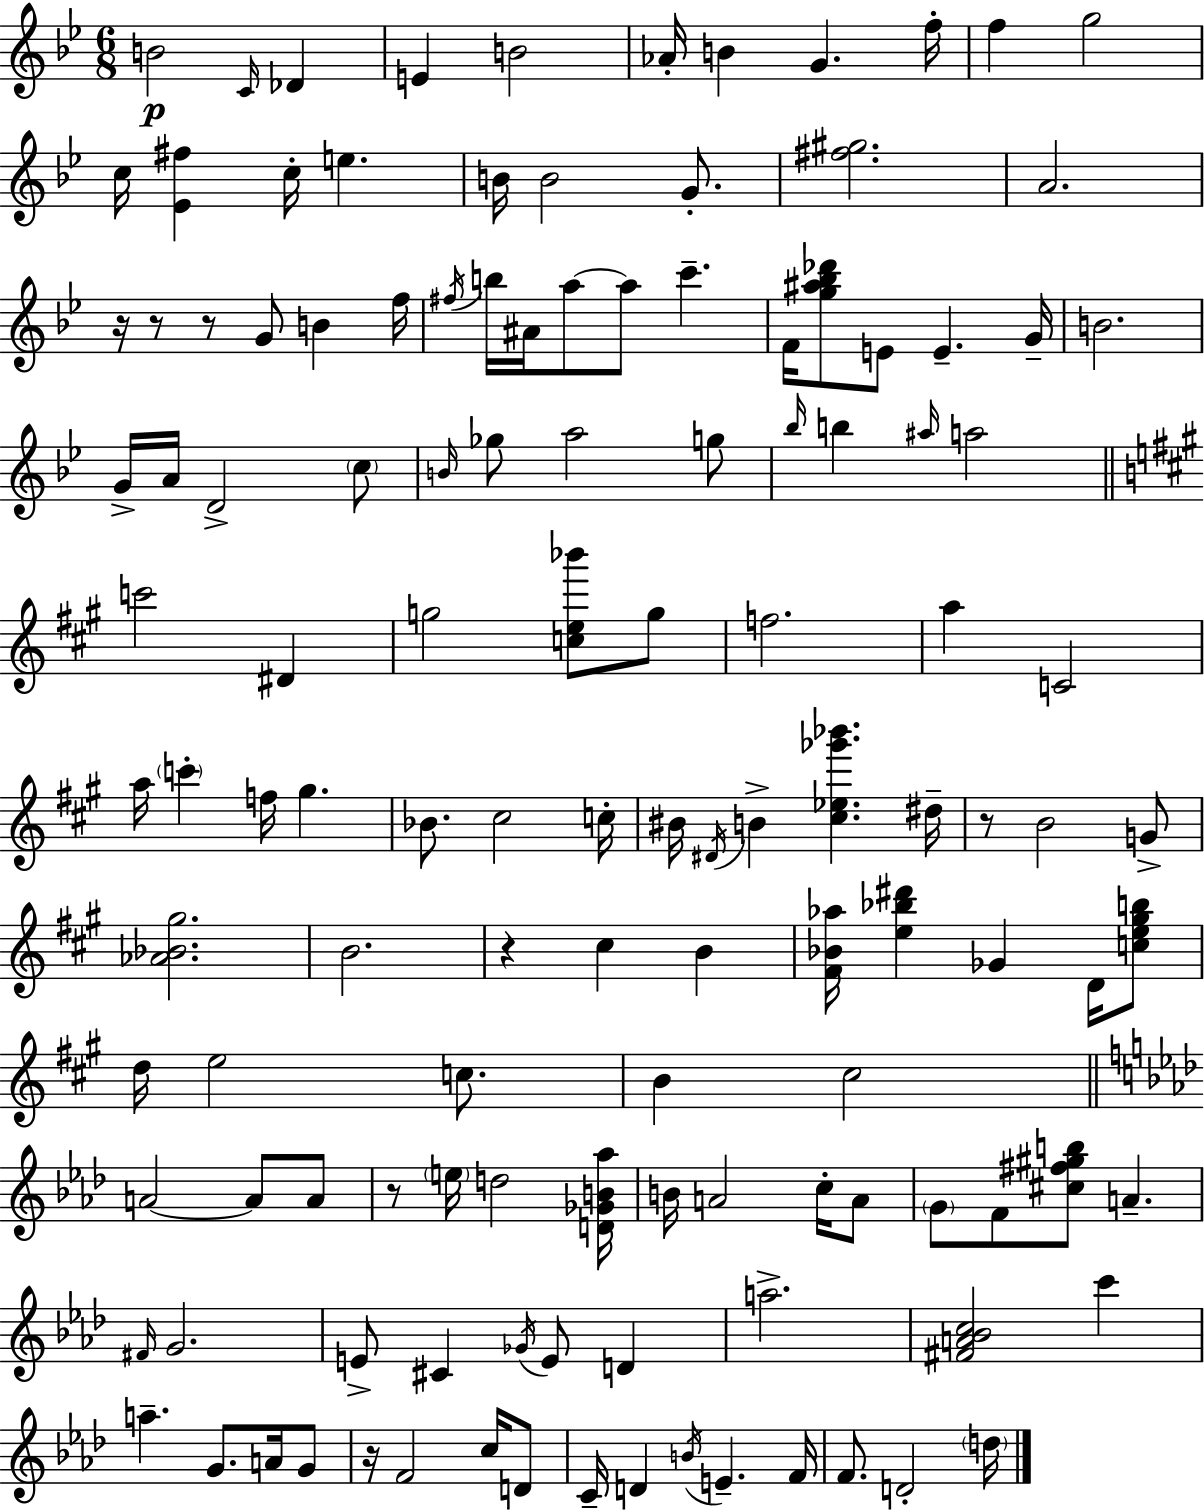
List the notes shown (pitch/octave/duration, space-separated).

B4/h {C4/s} Db4/q E4/q B4/h Ab4/s B4/q G4/q. F5/s F5/q G5/h C5/s [Eb4,F#5]/q C5/s E5/q. B4/s B4/h G4/e. [F#5,G#5]/h. A4/h. R/s R/e R/e G4/e B4/q F5/s {F#5/s} B5/s A#4/s A5/e A5/e C6/q. F4/s [G5,A#5,Bb5,Db6]/e E4/e E4/q. G4/s B4/h. G4/s A4/s D4/h C5/e {B4/s} Gb5/e A5/h G5/e {Bb5/s} B5/q {A#5/s} A5/h C6/h D#4/q G5/h [C5,E5,Bb6]/e G5/e F5/h. A5/q C4/h A5/s C6/q F5/s G#5/q. Bb4/e. C#5/h C5/s B#4/s {D#4/s} B4/q [C#5,Eb5,Gb6,Bb6]/q. D#5/s R/e B4/h G4/e [Ab4,Bb4,G#5]/h. B4/h. R/q C#5/q B4/q [F#4,Bb4,Ab5]/s [E5,Bb5,D#6]/q Gb4/q D4/s [C5,E5,G#5,B5]/e D5/s E5/h C5/e. B4/q C#5/h A4/h A4/e A4/e R/e E5/s D5/h [D4,Gb4,B4,Ab5]/s B4/s A4/h C5/s A4/e G4/e F4/e [C#5,F#5,G#5,B5]/e A4/q. {F#4/s} G4/h. E4/e C#4/q {Gb4/s} E4/e D4/q A5/h. [F#4,A4,Bb4,C5]/h C6/q A5/q. G4/e. A4/s G4/e R/s F4/h C5/s D4/e C4/s D4/q {B4/s} E4/q. F4/s F4/e. D4/h D5/s